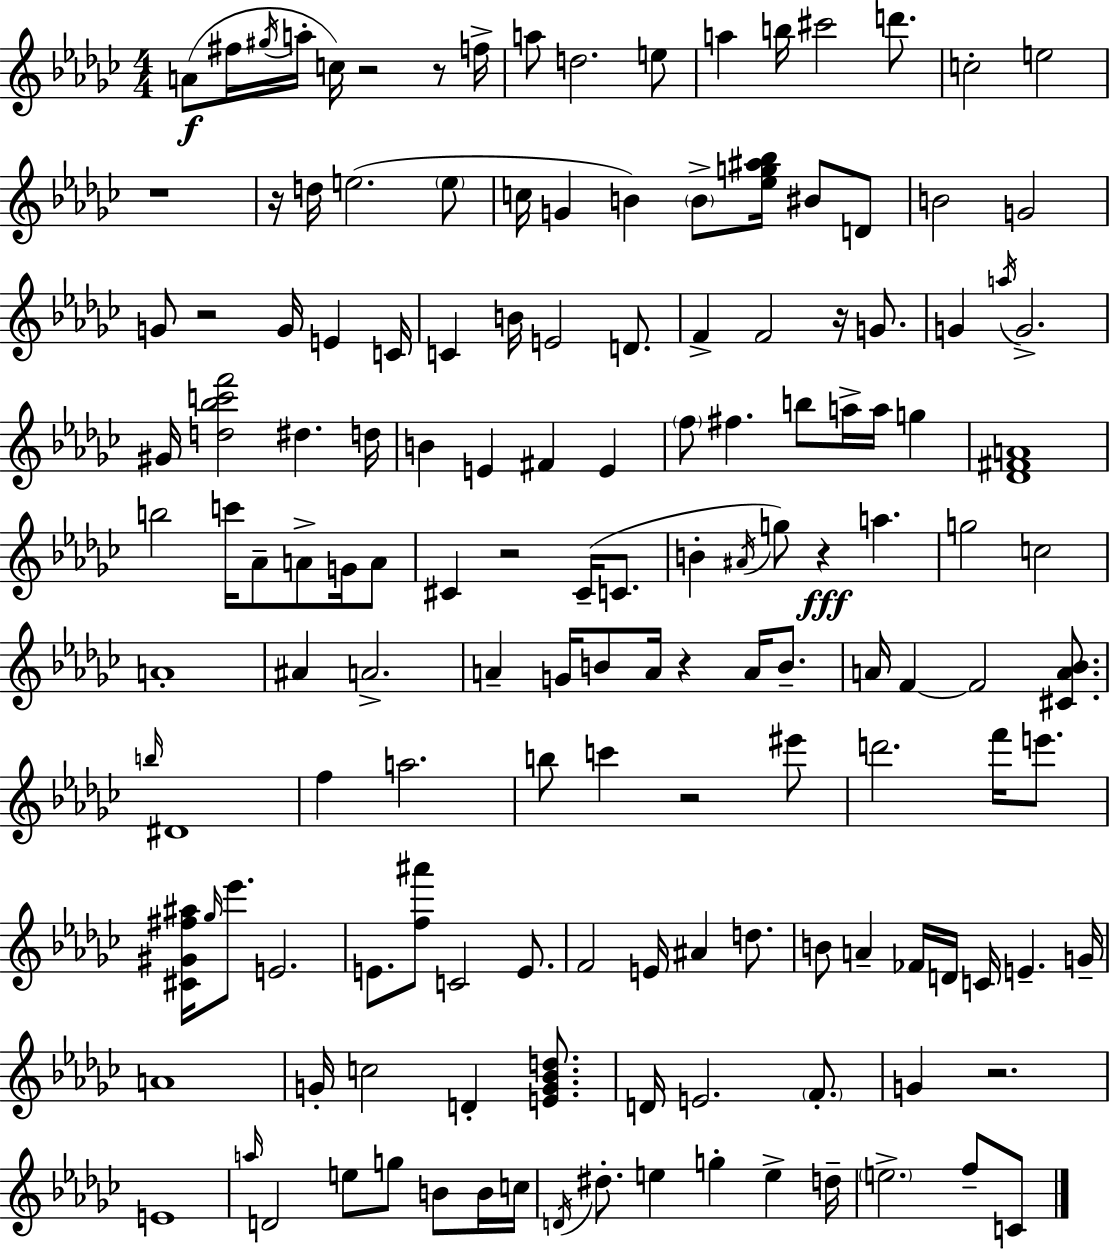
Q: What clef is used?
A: treble